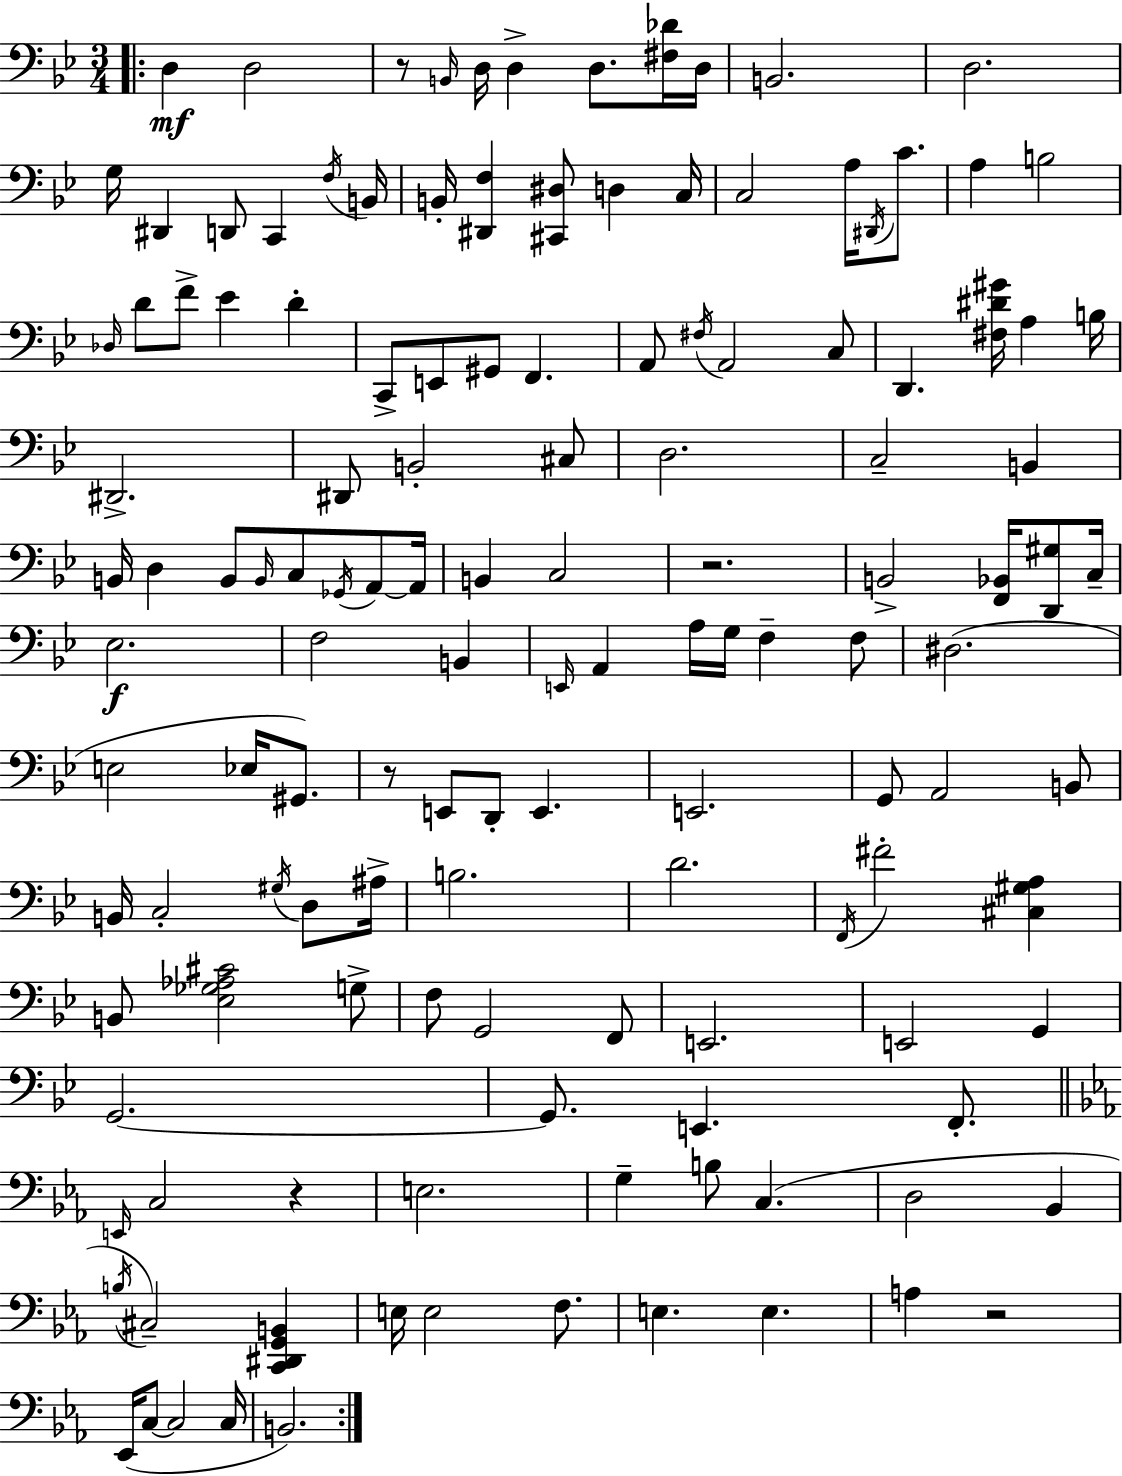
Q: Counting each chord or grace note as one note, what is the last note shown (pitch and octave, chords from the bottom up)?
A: B2